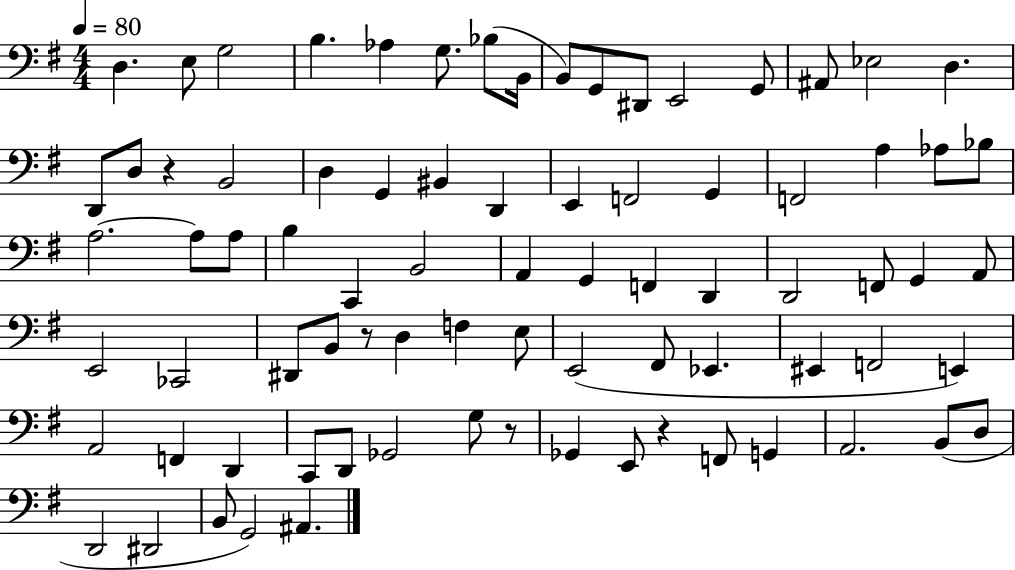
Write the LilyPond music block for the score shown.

{
  \clef bass
  \numericTimeSignature
  \time 4/4
  \key g \major
  \tempo 4 = 80
  d4. e8 g2 | b4. aes4 g8. bes8( b,16 | b,8) g,8 dis,8 e,2 g,8 | ais,8 ees2 d4. | \break d,8 d8 r4 b,2 | d4 g,4 bis,4 d,4 | e,4 f,2 g,4 | f,2 a4 aes8 bes8 | \break a2.~ a8 a8 | b4 c,4 b,2 | a,4 g,4 f,4 d,4 | d,2 f,8 g,4 a,8 | \break e,2 ces,2 | dis,8 b,8 r8 d4 f4 e8 | e,2( fis,8 ees,4. | eis,4 f,2 e,4) | \break a,2 f,4 d,4 | c,8 d,8 ges,2 g8 r8 | ges,4 e,8 r4 f,8 g,4 | a,2. b,8( d8 | \break d,2 dis,2 | b,8 g,2) ais,4. | \bar "|."
}